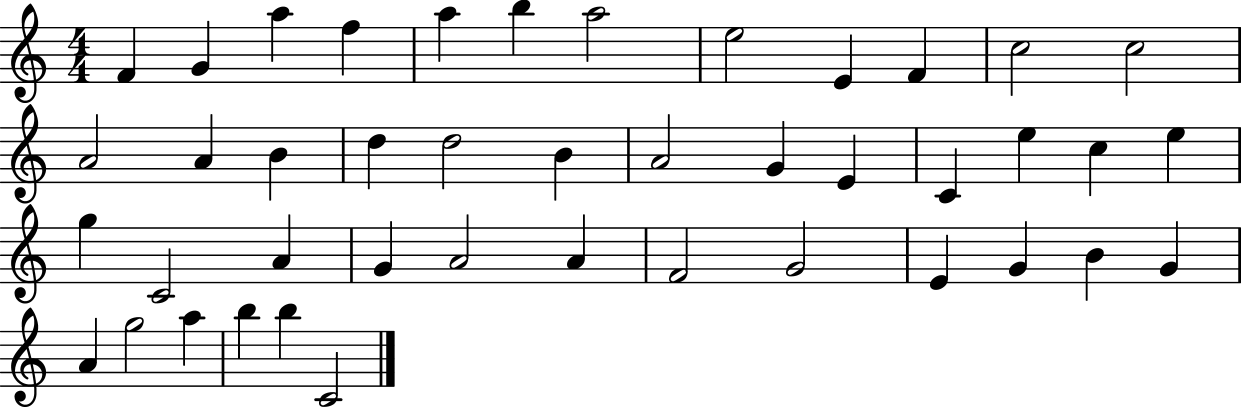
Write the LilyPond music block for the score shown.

{
  \clef treble
  \numericTimeSignature
  \time 4/4
  \key c \major
  f'4 g'4 a''4 f''4 | a''4 b''4 a''2 | e''2 e'4 f'4 | c''2 c''2 | \break a'2 a'4 b'4 | d''4 d''2 b'4 | a'2 g'4 e'4 | c'4 e''4 c''4 e''4 | \break g''4 c'2 a'4 | g'4 a'2 a'4 | f'2 g'2 | e'4 g'4 b'4 g'4 | \break a'4 g''2 a''4 | b''4 b''4 c'2 | \bar "|."
}